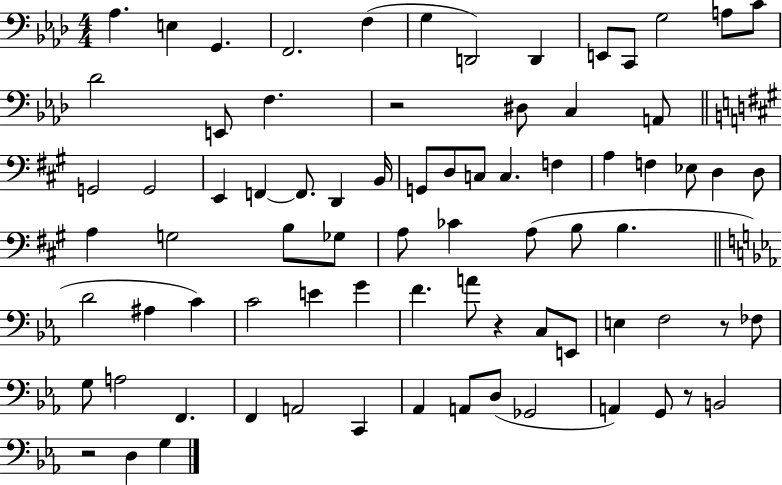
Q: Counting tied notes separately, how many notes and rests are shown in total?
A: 78